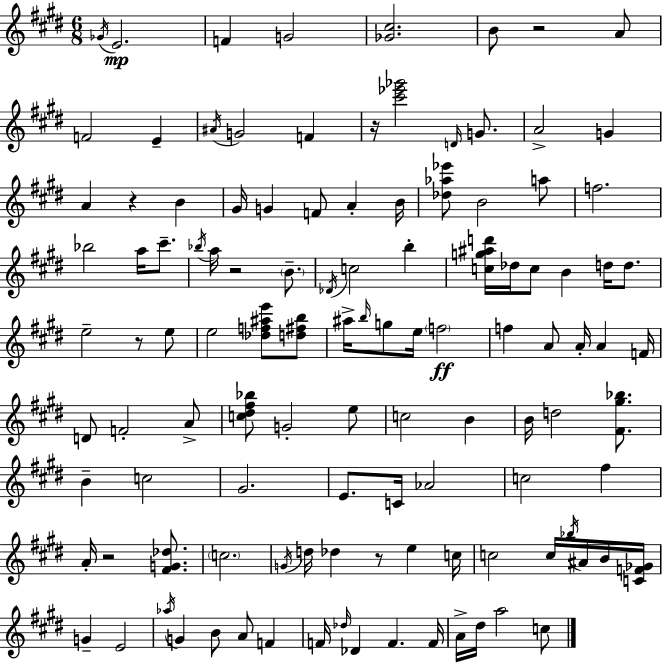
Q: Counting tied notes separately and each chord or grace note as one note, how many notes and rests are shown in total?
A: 114